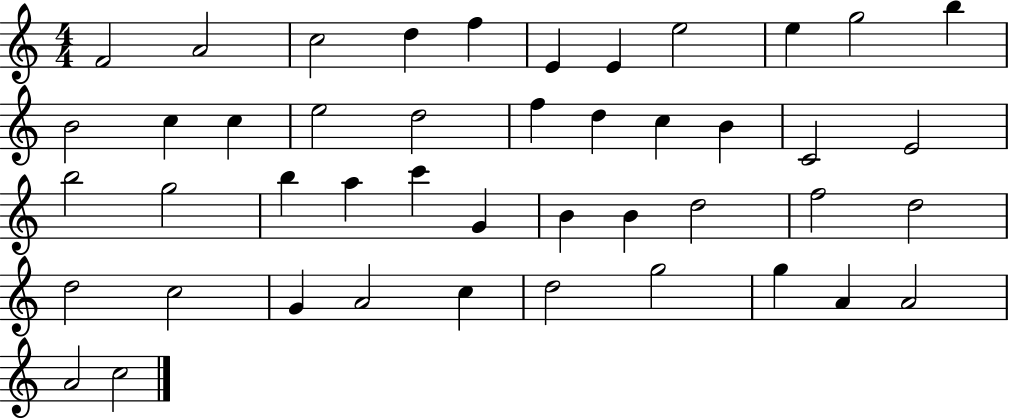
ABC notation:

X:1
T:
M:4/4
L:1/8
K:C
F4 A4 | c4 d2 f2 | E2 E2 e4 | e2 g4 b2 |
B4 c2 c2 | e4 d4 | f2 d2 c2 B2 | C4 E4 |
b4 g4 | b2 a2 c'2 G2 | B2 B2 d4 | f4 d4 |
d4 c4 | G2 A4 c2 | d4 g4 | g2 A2 A4 |
A4 c4 |]